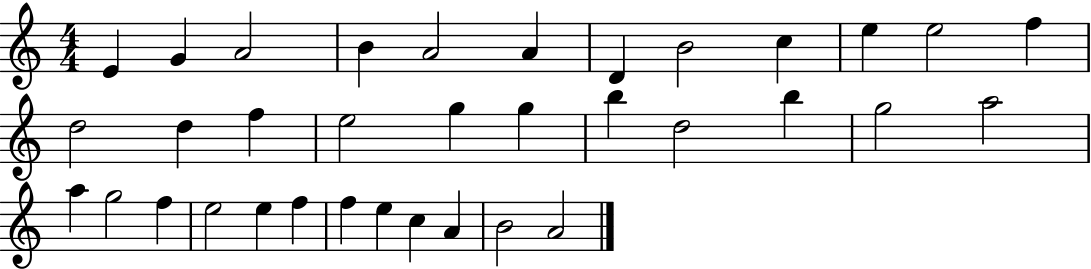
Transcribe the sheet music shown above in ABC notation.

X:1
T:
M:4/4
L:1/8
K:C
E2 G2 A4 | B2 A4 A2 | D2 B4 c2 | e2 e4 f2 |
d4 d2 f2 | e4 g2 g2 | b2 d4 b2 | g4 a4 |
a2 g4 f2 | e4 e2 f2 | f2 e2 c2 A2 | B4 A4 |]